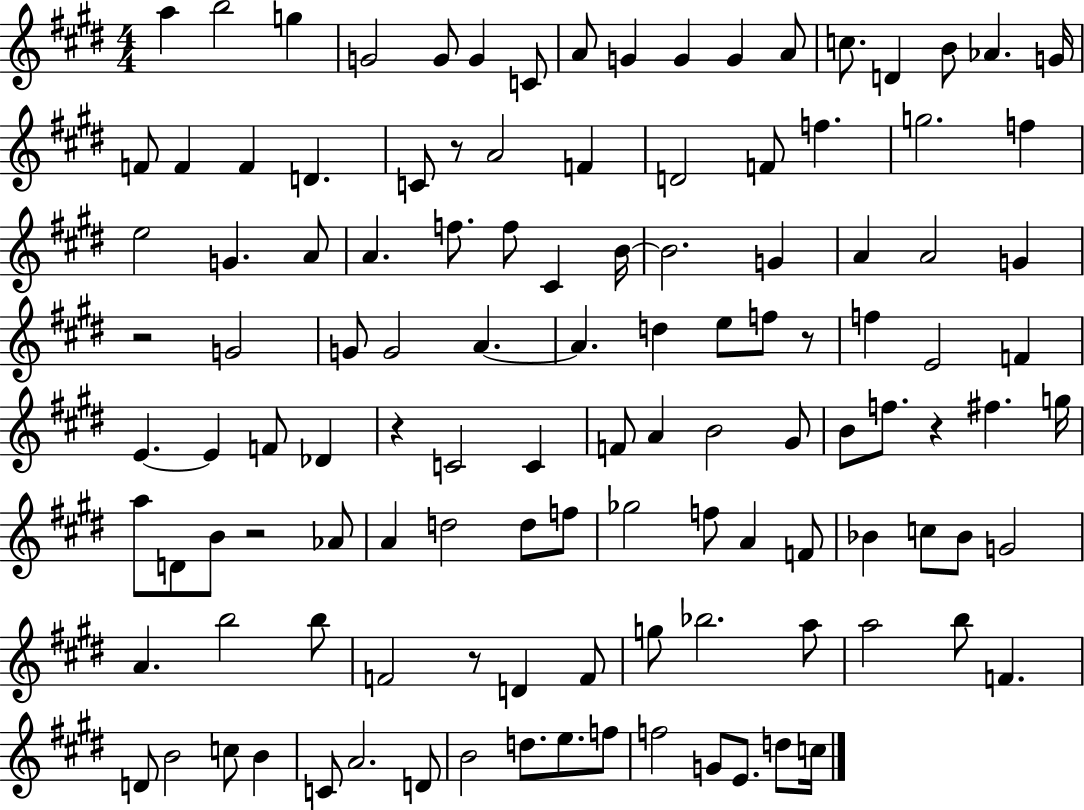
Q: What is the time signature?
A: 4/4